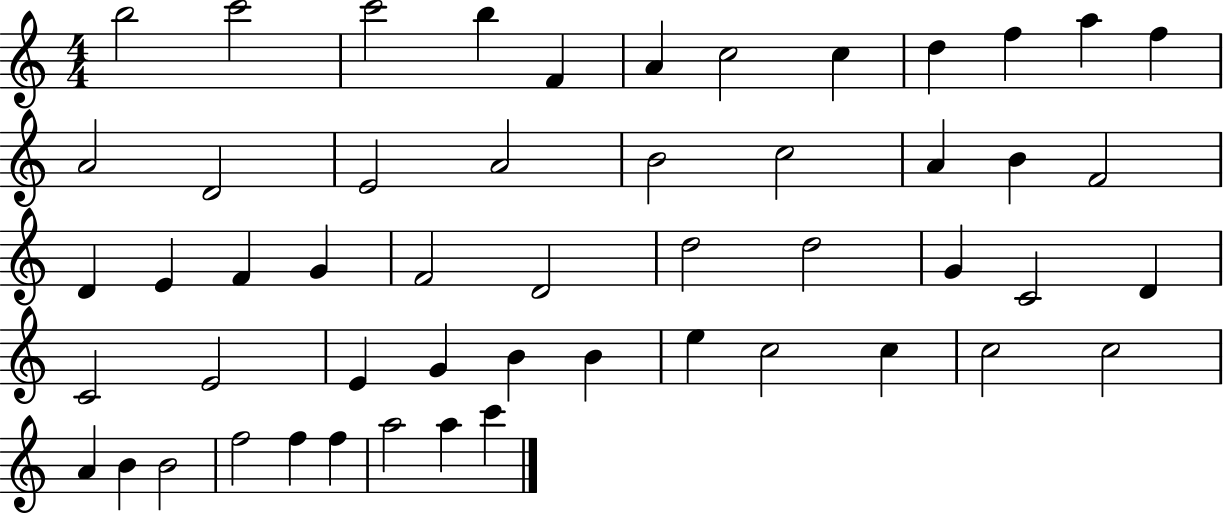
B5/h C6/h C6/h B5/q F4/q A4/q C5/h C5/q D5/q F5/q A5/q F5/q A4/h D4/h E4/h A4/h B4/h C5/h A4/q B4/q F4/h D4/q E4/q F4/q G4/q F4/h D4/h D5/h D5/h G4/q C4/h D4/q C4/h E4/h E4/q G4/q B4/q B4/q E5/q C5/h C5/q C5/h C5/h A4/q B4/q B4/h F5/h F5/q F5/q A5/h A5/q C6/q